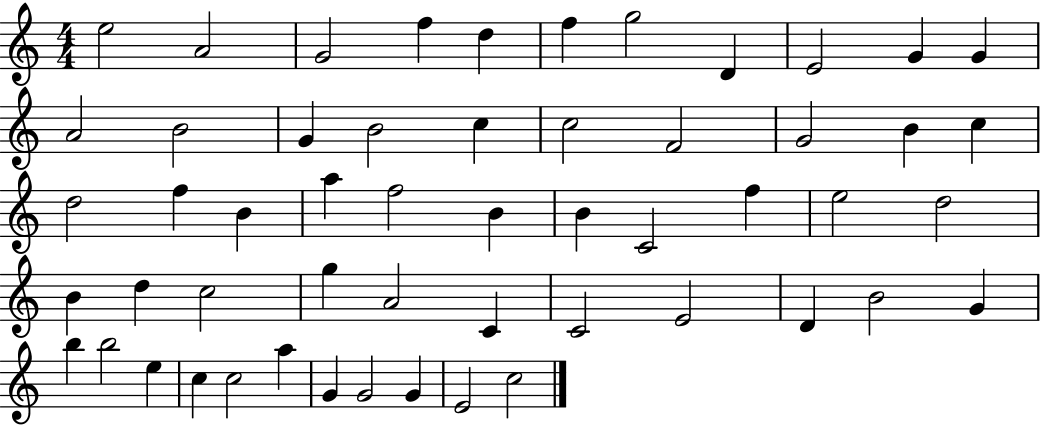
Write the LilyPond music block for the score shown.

{
  \clef treble
  \numericTimeSignature
  \time 4/4
  \key c \major
  e''2 a'2 | g'2 f''4 d''4 | f''4 g''2 d'4 | e'2 g'4 g'4 | \break a'2 b'2 | g'4 b'2 c''4 | c''2 f'2 | g'2 b'4 c''4 | \break d''2 f''4 b'4 | a''4 f''2 b'4 | b'4 c'2 f''4 | e''2 d''2 | \break b'4 d''4 c''2 | g''4 a'2 c'4 | c'2 e'2 | d'4 b'2 g'4 | \break b''4 b''2 e''4 | c''4 c''2 a''4 | g'4 g'2 g'4 | e'2 c''2 | \break \bar "|."
}